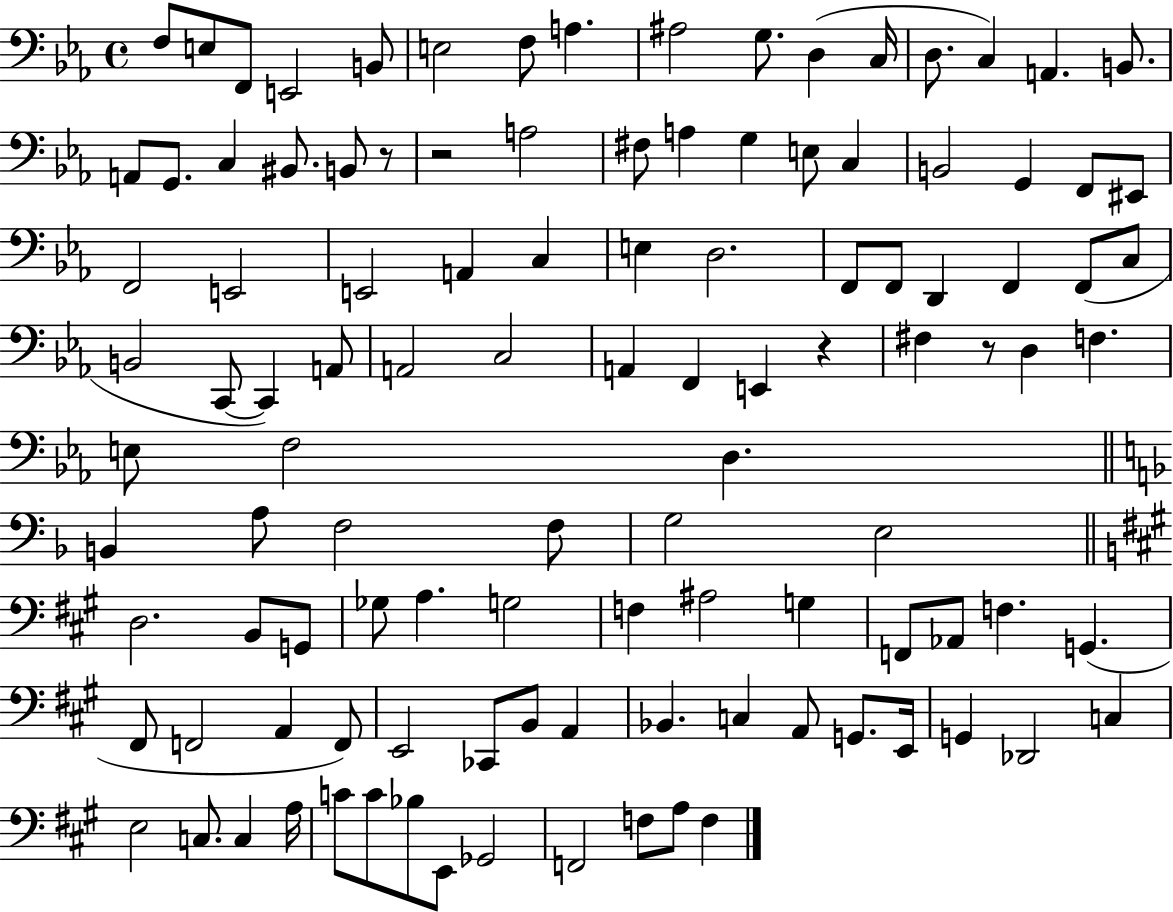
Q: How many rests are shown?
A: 4